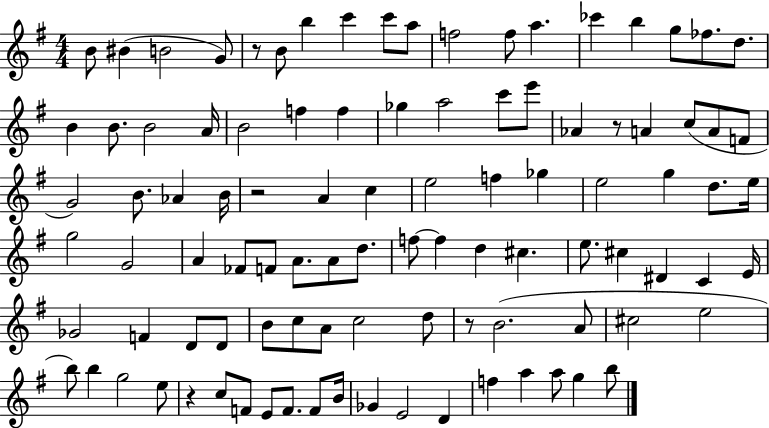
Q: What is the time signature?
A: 4/4